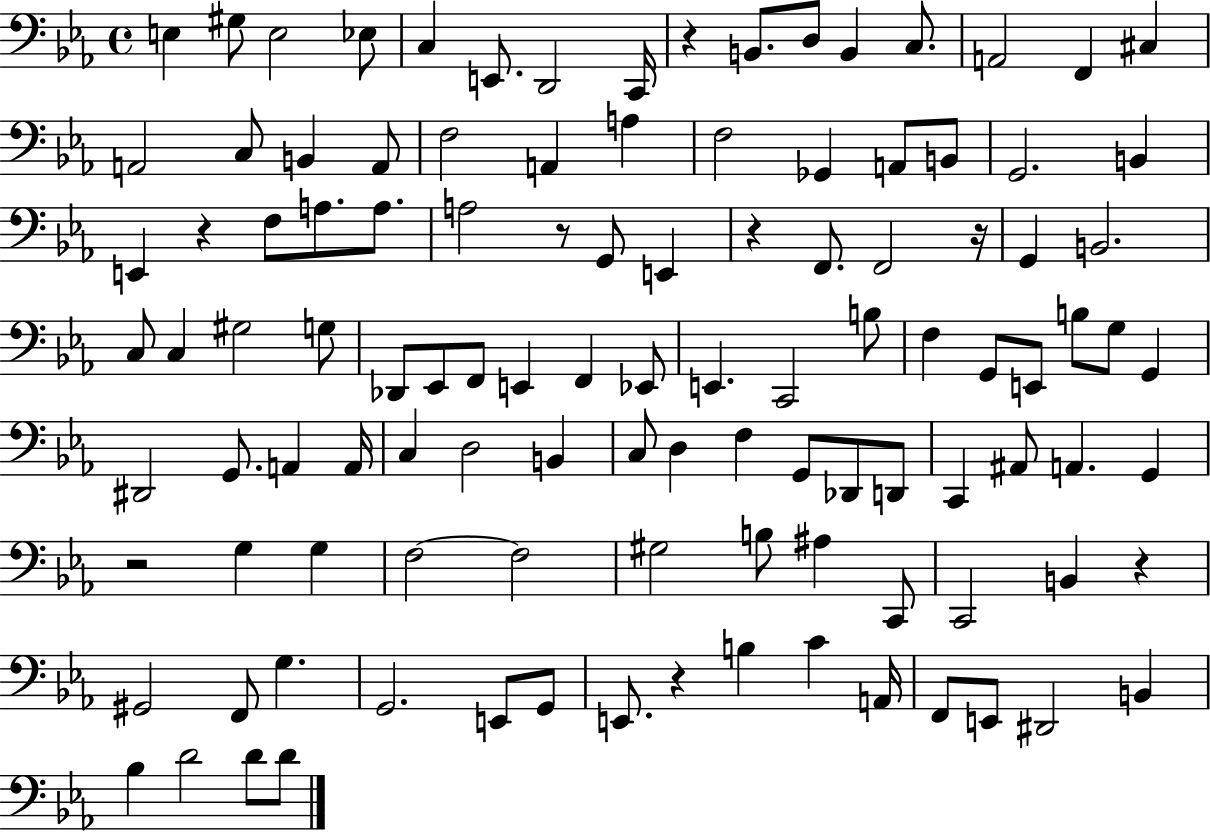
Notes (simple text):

E3/q G#3/e E3/h Eb3/e C3/q E2/e. D2/h C2/s R/q B2/e. D3/e B2/q C3/e. A2/h F2/q C#3/q A2/h C3/e B2/q A2/e F3/h A2/q A3/q F3/h Gb2/q A2/e B2/e G2/h. B2/q E2/q R/q F3/e A3/e. A3/e. A3/h R/e G2/e E2/q R/q F2/e. F2/h R/s G2/q B2/h. C3/e C3/q G#3/h G3/e Db2/e Eb2/e F2/e E2/q F2/q Eb2/e E2/q. C2/h B3/e F3/q G2/e E2/e B3/e G3/e G2/q D#2/h G2/e. A2/q A2/s C3/q D3/h B2/q C3/e D3/q F3/q G2/e Db2/e D2/e C2/q A#2/e A2/q. G2/q R/h G3/q G3/q F3/h F3/h G#3/h B3/e A#3/q C2/e C2/h B2/q R/q G#2/h F2/e G3/q. G2/h. E2/e G2/e E2/e. R/q B3/q C4/q A2/s F2/e E2/e D#2/h B2/q Bb3/q D4/h D4/e D4/e